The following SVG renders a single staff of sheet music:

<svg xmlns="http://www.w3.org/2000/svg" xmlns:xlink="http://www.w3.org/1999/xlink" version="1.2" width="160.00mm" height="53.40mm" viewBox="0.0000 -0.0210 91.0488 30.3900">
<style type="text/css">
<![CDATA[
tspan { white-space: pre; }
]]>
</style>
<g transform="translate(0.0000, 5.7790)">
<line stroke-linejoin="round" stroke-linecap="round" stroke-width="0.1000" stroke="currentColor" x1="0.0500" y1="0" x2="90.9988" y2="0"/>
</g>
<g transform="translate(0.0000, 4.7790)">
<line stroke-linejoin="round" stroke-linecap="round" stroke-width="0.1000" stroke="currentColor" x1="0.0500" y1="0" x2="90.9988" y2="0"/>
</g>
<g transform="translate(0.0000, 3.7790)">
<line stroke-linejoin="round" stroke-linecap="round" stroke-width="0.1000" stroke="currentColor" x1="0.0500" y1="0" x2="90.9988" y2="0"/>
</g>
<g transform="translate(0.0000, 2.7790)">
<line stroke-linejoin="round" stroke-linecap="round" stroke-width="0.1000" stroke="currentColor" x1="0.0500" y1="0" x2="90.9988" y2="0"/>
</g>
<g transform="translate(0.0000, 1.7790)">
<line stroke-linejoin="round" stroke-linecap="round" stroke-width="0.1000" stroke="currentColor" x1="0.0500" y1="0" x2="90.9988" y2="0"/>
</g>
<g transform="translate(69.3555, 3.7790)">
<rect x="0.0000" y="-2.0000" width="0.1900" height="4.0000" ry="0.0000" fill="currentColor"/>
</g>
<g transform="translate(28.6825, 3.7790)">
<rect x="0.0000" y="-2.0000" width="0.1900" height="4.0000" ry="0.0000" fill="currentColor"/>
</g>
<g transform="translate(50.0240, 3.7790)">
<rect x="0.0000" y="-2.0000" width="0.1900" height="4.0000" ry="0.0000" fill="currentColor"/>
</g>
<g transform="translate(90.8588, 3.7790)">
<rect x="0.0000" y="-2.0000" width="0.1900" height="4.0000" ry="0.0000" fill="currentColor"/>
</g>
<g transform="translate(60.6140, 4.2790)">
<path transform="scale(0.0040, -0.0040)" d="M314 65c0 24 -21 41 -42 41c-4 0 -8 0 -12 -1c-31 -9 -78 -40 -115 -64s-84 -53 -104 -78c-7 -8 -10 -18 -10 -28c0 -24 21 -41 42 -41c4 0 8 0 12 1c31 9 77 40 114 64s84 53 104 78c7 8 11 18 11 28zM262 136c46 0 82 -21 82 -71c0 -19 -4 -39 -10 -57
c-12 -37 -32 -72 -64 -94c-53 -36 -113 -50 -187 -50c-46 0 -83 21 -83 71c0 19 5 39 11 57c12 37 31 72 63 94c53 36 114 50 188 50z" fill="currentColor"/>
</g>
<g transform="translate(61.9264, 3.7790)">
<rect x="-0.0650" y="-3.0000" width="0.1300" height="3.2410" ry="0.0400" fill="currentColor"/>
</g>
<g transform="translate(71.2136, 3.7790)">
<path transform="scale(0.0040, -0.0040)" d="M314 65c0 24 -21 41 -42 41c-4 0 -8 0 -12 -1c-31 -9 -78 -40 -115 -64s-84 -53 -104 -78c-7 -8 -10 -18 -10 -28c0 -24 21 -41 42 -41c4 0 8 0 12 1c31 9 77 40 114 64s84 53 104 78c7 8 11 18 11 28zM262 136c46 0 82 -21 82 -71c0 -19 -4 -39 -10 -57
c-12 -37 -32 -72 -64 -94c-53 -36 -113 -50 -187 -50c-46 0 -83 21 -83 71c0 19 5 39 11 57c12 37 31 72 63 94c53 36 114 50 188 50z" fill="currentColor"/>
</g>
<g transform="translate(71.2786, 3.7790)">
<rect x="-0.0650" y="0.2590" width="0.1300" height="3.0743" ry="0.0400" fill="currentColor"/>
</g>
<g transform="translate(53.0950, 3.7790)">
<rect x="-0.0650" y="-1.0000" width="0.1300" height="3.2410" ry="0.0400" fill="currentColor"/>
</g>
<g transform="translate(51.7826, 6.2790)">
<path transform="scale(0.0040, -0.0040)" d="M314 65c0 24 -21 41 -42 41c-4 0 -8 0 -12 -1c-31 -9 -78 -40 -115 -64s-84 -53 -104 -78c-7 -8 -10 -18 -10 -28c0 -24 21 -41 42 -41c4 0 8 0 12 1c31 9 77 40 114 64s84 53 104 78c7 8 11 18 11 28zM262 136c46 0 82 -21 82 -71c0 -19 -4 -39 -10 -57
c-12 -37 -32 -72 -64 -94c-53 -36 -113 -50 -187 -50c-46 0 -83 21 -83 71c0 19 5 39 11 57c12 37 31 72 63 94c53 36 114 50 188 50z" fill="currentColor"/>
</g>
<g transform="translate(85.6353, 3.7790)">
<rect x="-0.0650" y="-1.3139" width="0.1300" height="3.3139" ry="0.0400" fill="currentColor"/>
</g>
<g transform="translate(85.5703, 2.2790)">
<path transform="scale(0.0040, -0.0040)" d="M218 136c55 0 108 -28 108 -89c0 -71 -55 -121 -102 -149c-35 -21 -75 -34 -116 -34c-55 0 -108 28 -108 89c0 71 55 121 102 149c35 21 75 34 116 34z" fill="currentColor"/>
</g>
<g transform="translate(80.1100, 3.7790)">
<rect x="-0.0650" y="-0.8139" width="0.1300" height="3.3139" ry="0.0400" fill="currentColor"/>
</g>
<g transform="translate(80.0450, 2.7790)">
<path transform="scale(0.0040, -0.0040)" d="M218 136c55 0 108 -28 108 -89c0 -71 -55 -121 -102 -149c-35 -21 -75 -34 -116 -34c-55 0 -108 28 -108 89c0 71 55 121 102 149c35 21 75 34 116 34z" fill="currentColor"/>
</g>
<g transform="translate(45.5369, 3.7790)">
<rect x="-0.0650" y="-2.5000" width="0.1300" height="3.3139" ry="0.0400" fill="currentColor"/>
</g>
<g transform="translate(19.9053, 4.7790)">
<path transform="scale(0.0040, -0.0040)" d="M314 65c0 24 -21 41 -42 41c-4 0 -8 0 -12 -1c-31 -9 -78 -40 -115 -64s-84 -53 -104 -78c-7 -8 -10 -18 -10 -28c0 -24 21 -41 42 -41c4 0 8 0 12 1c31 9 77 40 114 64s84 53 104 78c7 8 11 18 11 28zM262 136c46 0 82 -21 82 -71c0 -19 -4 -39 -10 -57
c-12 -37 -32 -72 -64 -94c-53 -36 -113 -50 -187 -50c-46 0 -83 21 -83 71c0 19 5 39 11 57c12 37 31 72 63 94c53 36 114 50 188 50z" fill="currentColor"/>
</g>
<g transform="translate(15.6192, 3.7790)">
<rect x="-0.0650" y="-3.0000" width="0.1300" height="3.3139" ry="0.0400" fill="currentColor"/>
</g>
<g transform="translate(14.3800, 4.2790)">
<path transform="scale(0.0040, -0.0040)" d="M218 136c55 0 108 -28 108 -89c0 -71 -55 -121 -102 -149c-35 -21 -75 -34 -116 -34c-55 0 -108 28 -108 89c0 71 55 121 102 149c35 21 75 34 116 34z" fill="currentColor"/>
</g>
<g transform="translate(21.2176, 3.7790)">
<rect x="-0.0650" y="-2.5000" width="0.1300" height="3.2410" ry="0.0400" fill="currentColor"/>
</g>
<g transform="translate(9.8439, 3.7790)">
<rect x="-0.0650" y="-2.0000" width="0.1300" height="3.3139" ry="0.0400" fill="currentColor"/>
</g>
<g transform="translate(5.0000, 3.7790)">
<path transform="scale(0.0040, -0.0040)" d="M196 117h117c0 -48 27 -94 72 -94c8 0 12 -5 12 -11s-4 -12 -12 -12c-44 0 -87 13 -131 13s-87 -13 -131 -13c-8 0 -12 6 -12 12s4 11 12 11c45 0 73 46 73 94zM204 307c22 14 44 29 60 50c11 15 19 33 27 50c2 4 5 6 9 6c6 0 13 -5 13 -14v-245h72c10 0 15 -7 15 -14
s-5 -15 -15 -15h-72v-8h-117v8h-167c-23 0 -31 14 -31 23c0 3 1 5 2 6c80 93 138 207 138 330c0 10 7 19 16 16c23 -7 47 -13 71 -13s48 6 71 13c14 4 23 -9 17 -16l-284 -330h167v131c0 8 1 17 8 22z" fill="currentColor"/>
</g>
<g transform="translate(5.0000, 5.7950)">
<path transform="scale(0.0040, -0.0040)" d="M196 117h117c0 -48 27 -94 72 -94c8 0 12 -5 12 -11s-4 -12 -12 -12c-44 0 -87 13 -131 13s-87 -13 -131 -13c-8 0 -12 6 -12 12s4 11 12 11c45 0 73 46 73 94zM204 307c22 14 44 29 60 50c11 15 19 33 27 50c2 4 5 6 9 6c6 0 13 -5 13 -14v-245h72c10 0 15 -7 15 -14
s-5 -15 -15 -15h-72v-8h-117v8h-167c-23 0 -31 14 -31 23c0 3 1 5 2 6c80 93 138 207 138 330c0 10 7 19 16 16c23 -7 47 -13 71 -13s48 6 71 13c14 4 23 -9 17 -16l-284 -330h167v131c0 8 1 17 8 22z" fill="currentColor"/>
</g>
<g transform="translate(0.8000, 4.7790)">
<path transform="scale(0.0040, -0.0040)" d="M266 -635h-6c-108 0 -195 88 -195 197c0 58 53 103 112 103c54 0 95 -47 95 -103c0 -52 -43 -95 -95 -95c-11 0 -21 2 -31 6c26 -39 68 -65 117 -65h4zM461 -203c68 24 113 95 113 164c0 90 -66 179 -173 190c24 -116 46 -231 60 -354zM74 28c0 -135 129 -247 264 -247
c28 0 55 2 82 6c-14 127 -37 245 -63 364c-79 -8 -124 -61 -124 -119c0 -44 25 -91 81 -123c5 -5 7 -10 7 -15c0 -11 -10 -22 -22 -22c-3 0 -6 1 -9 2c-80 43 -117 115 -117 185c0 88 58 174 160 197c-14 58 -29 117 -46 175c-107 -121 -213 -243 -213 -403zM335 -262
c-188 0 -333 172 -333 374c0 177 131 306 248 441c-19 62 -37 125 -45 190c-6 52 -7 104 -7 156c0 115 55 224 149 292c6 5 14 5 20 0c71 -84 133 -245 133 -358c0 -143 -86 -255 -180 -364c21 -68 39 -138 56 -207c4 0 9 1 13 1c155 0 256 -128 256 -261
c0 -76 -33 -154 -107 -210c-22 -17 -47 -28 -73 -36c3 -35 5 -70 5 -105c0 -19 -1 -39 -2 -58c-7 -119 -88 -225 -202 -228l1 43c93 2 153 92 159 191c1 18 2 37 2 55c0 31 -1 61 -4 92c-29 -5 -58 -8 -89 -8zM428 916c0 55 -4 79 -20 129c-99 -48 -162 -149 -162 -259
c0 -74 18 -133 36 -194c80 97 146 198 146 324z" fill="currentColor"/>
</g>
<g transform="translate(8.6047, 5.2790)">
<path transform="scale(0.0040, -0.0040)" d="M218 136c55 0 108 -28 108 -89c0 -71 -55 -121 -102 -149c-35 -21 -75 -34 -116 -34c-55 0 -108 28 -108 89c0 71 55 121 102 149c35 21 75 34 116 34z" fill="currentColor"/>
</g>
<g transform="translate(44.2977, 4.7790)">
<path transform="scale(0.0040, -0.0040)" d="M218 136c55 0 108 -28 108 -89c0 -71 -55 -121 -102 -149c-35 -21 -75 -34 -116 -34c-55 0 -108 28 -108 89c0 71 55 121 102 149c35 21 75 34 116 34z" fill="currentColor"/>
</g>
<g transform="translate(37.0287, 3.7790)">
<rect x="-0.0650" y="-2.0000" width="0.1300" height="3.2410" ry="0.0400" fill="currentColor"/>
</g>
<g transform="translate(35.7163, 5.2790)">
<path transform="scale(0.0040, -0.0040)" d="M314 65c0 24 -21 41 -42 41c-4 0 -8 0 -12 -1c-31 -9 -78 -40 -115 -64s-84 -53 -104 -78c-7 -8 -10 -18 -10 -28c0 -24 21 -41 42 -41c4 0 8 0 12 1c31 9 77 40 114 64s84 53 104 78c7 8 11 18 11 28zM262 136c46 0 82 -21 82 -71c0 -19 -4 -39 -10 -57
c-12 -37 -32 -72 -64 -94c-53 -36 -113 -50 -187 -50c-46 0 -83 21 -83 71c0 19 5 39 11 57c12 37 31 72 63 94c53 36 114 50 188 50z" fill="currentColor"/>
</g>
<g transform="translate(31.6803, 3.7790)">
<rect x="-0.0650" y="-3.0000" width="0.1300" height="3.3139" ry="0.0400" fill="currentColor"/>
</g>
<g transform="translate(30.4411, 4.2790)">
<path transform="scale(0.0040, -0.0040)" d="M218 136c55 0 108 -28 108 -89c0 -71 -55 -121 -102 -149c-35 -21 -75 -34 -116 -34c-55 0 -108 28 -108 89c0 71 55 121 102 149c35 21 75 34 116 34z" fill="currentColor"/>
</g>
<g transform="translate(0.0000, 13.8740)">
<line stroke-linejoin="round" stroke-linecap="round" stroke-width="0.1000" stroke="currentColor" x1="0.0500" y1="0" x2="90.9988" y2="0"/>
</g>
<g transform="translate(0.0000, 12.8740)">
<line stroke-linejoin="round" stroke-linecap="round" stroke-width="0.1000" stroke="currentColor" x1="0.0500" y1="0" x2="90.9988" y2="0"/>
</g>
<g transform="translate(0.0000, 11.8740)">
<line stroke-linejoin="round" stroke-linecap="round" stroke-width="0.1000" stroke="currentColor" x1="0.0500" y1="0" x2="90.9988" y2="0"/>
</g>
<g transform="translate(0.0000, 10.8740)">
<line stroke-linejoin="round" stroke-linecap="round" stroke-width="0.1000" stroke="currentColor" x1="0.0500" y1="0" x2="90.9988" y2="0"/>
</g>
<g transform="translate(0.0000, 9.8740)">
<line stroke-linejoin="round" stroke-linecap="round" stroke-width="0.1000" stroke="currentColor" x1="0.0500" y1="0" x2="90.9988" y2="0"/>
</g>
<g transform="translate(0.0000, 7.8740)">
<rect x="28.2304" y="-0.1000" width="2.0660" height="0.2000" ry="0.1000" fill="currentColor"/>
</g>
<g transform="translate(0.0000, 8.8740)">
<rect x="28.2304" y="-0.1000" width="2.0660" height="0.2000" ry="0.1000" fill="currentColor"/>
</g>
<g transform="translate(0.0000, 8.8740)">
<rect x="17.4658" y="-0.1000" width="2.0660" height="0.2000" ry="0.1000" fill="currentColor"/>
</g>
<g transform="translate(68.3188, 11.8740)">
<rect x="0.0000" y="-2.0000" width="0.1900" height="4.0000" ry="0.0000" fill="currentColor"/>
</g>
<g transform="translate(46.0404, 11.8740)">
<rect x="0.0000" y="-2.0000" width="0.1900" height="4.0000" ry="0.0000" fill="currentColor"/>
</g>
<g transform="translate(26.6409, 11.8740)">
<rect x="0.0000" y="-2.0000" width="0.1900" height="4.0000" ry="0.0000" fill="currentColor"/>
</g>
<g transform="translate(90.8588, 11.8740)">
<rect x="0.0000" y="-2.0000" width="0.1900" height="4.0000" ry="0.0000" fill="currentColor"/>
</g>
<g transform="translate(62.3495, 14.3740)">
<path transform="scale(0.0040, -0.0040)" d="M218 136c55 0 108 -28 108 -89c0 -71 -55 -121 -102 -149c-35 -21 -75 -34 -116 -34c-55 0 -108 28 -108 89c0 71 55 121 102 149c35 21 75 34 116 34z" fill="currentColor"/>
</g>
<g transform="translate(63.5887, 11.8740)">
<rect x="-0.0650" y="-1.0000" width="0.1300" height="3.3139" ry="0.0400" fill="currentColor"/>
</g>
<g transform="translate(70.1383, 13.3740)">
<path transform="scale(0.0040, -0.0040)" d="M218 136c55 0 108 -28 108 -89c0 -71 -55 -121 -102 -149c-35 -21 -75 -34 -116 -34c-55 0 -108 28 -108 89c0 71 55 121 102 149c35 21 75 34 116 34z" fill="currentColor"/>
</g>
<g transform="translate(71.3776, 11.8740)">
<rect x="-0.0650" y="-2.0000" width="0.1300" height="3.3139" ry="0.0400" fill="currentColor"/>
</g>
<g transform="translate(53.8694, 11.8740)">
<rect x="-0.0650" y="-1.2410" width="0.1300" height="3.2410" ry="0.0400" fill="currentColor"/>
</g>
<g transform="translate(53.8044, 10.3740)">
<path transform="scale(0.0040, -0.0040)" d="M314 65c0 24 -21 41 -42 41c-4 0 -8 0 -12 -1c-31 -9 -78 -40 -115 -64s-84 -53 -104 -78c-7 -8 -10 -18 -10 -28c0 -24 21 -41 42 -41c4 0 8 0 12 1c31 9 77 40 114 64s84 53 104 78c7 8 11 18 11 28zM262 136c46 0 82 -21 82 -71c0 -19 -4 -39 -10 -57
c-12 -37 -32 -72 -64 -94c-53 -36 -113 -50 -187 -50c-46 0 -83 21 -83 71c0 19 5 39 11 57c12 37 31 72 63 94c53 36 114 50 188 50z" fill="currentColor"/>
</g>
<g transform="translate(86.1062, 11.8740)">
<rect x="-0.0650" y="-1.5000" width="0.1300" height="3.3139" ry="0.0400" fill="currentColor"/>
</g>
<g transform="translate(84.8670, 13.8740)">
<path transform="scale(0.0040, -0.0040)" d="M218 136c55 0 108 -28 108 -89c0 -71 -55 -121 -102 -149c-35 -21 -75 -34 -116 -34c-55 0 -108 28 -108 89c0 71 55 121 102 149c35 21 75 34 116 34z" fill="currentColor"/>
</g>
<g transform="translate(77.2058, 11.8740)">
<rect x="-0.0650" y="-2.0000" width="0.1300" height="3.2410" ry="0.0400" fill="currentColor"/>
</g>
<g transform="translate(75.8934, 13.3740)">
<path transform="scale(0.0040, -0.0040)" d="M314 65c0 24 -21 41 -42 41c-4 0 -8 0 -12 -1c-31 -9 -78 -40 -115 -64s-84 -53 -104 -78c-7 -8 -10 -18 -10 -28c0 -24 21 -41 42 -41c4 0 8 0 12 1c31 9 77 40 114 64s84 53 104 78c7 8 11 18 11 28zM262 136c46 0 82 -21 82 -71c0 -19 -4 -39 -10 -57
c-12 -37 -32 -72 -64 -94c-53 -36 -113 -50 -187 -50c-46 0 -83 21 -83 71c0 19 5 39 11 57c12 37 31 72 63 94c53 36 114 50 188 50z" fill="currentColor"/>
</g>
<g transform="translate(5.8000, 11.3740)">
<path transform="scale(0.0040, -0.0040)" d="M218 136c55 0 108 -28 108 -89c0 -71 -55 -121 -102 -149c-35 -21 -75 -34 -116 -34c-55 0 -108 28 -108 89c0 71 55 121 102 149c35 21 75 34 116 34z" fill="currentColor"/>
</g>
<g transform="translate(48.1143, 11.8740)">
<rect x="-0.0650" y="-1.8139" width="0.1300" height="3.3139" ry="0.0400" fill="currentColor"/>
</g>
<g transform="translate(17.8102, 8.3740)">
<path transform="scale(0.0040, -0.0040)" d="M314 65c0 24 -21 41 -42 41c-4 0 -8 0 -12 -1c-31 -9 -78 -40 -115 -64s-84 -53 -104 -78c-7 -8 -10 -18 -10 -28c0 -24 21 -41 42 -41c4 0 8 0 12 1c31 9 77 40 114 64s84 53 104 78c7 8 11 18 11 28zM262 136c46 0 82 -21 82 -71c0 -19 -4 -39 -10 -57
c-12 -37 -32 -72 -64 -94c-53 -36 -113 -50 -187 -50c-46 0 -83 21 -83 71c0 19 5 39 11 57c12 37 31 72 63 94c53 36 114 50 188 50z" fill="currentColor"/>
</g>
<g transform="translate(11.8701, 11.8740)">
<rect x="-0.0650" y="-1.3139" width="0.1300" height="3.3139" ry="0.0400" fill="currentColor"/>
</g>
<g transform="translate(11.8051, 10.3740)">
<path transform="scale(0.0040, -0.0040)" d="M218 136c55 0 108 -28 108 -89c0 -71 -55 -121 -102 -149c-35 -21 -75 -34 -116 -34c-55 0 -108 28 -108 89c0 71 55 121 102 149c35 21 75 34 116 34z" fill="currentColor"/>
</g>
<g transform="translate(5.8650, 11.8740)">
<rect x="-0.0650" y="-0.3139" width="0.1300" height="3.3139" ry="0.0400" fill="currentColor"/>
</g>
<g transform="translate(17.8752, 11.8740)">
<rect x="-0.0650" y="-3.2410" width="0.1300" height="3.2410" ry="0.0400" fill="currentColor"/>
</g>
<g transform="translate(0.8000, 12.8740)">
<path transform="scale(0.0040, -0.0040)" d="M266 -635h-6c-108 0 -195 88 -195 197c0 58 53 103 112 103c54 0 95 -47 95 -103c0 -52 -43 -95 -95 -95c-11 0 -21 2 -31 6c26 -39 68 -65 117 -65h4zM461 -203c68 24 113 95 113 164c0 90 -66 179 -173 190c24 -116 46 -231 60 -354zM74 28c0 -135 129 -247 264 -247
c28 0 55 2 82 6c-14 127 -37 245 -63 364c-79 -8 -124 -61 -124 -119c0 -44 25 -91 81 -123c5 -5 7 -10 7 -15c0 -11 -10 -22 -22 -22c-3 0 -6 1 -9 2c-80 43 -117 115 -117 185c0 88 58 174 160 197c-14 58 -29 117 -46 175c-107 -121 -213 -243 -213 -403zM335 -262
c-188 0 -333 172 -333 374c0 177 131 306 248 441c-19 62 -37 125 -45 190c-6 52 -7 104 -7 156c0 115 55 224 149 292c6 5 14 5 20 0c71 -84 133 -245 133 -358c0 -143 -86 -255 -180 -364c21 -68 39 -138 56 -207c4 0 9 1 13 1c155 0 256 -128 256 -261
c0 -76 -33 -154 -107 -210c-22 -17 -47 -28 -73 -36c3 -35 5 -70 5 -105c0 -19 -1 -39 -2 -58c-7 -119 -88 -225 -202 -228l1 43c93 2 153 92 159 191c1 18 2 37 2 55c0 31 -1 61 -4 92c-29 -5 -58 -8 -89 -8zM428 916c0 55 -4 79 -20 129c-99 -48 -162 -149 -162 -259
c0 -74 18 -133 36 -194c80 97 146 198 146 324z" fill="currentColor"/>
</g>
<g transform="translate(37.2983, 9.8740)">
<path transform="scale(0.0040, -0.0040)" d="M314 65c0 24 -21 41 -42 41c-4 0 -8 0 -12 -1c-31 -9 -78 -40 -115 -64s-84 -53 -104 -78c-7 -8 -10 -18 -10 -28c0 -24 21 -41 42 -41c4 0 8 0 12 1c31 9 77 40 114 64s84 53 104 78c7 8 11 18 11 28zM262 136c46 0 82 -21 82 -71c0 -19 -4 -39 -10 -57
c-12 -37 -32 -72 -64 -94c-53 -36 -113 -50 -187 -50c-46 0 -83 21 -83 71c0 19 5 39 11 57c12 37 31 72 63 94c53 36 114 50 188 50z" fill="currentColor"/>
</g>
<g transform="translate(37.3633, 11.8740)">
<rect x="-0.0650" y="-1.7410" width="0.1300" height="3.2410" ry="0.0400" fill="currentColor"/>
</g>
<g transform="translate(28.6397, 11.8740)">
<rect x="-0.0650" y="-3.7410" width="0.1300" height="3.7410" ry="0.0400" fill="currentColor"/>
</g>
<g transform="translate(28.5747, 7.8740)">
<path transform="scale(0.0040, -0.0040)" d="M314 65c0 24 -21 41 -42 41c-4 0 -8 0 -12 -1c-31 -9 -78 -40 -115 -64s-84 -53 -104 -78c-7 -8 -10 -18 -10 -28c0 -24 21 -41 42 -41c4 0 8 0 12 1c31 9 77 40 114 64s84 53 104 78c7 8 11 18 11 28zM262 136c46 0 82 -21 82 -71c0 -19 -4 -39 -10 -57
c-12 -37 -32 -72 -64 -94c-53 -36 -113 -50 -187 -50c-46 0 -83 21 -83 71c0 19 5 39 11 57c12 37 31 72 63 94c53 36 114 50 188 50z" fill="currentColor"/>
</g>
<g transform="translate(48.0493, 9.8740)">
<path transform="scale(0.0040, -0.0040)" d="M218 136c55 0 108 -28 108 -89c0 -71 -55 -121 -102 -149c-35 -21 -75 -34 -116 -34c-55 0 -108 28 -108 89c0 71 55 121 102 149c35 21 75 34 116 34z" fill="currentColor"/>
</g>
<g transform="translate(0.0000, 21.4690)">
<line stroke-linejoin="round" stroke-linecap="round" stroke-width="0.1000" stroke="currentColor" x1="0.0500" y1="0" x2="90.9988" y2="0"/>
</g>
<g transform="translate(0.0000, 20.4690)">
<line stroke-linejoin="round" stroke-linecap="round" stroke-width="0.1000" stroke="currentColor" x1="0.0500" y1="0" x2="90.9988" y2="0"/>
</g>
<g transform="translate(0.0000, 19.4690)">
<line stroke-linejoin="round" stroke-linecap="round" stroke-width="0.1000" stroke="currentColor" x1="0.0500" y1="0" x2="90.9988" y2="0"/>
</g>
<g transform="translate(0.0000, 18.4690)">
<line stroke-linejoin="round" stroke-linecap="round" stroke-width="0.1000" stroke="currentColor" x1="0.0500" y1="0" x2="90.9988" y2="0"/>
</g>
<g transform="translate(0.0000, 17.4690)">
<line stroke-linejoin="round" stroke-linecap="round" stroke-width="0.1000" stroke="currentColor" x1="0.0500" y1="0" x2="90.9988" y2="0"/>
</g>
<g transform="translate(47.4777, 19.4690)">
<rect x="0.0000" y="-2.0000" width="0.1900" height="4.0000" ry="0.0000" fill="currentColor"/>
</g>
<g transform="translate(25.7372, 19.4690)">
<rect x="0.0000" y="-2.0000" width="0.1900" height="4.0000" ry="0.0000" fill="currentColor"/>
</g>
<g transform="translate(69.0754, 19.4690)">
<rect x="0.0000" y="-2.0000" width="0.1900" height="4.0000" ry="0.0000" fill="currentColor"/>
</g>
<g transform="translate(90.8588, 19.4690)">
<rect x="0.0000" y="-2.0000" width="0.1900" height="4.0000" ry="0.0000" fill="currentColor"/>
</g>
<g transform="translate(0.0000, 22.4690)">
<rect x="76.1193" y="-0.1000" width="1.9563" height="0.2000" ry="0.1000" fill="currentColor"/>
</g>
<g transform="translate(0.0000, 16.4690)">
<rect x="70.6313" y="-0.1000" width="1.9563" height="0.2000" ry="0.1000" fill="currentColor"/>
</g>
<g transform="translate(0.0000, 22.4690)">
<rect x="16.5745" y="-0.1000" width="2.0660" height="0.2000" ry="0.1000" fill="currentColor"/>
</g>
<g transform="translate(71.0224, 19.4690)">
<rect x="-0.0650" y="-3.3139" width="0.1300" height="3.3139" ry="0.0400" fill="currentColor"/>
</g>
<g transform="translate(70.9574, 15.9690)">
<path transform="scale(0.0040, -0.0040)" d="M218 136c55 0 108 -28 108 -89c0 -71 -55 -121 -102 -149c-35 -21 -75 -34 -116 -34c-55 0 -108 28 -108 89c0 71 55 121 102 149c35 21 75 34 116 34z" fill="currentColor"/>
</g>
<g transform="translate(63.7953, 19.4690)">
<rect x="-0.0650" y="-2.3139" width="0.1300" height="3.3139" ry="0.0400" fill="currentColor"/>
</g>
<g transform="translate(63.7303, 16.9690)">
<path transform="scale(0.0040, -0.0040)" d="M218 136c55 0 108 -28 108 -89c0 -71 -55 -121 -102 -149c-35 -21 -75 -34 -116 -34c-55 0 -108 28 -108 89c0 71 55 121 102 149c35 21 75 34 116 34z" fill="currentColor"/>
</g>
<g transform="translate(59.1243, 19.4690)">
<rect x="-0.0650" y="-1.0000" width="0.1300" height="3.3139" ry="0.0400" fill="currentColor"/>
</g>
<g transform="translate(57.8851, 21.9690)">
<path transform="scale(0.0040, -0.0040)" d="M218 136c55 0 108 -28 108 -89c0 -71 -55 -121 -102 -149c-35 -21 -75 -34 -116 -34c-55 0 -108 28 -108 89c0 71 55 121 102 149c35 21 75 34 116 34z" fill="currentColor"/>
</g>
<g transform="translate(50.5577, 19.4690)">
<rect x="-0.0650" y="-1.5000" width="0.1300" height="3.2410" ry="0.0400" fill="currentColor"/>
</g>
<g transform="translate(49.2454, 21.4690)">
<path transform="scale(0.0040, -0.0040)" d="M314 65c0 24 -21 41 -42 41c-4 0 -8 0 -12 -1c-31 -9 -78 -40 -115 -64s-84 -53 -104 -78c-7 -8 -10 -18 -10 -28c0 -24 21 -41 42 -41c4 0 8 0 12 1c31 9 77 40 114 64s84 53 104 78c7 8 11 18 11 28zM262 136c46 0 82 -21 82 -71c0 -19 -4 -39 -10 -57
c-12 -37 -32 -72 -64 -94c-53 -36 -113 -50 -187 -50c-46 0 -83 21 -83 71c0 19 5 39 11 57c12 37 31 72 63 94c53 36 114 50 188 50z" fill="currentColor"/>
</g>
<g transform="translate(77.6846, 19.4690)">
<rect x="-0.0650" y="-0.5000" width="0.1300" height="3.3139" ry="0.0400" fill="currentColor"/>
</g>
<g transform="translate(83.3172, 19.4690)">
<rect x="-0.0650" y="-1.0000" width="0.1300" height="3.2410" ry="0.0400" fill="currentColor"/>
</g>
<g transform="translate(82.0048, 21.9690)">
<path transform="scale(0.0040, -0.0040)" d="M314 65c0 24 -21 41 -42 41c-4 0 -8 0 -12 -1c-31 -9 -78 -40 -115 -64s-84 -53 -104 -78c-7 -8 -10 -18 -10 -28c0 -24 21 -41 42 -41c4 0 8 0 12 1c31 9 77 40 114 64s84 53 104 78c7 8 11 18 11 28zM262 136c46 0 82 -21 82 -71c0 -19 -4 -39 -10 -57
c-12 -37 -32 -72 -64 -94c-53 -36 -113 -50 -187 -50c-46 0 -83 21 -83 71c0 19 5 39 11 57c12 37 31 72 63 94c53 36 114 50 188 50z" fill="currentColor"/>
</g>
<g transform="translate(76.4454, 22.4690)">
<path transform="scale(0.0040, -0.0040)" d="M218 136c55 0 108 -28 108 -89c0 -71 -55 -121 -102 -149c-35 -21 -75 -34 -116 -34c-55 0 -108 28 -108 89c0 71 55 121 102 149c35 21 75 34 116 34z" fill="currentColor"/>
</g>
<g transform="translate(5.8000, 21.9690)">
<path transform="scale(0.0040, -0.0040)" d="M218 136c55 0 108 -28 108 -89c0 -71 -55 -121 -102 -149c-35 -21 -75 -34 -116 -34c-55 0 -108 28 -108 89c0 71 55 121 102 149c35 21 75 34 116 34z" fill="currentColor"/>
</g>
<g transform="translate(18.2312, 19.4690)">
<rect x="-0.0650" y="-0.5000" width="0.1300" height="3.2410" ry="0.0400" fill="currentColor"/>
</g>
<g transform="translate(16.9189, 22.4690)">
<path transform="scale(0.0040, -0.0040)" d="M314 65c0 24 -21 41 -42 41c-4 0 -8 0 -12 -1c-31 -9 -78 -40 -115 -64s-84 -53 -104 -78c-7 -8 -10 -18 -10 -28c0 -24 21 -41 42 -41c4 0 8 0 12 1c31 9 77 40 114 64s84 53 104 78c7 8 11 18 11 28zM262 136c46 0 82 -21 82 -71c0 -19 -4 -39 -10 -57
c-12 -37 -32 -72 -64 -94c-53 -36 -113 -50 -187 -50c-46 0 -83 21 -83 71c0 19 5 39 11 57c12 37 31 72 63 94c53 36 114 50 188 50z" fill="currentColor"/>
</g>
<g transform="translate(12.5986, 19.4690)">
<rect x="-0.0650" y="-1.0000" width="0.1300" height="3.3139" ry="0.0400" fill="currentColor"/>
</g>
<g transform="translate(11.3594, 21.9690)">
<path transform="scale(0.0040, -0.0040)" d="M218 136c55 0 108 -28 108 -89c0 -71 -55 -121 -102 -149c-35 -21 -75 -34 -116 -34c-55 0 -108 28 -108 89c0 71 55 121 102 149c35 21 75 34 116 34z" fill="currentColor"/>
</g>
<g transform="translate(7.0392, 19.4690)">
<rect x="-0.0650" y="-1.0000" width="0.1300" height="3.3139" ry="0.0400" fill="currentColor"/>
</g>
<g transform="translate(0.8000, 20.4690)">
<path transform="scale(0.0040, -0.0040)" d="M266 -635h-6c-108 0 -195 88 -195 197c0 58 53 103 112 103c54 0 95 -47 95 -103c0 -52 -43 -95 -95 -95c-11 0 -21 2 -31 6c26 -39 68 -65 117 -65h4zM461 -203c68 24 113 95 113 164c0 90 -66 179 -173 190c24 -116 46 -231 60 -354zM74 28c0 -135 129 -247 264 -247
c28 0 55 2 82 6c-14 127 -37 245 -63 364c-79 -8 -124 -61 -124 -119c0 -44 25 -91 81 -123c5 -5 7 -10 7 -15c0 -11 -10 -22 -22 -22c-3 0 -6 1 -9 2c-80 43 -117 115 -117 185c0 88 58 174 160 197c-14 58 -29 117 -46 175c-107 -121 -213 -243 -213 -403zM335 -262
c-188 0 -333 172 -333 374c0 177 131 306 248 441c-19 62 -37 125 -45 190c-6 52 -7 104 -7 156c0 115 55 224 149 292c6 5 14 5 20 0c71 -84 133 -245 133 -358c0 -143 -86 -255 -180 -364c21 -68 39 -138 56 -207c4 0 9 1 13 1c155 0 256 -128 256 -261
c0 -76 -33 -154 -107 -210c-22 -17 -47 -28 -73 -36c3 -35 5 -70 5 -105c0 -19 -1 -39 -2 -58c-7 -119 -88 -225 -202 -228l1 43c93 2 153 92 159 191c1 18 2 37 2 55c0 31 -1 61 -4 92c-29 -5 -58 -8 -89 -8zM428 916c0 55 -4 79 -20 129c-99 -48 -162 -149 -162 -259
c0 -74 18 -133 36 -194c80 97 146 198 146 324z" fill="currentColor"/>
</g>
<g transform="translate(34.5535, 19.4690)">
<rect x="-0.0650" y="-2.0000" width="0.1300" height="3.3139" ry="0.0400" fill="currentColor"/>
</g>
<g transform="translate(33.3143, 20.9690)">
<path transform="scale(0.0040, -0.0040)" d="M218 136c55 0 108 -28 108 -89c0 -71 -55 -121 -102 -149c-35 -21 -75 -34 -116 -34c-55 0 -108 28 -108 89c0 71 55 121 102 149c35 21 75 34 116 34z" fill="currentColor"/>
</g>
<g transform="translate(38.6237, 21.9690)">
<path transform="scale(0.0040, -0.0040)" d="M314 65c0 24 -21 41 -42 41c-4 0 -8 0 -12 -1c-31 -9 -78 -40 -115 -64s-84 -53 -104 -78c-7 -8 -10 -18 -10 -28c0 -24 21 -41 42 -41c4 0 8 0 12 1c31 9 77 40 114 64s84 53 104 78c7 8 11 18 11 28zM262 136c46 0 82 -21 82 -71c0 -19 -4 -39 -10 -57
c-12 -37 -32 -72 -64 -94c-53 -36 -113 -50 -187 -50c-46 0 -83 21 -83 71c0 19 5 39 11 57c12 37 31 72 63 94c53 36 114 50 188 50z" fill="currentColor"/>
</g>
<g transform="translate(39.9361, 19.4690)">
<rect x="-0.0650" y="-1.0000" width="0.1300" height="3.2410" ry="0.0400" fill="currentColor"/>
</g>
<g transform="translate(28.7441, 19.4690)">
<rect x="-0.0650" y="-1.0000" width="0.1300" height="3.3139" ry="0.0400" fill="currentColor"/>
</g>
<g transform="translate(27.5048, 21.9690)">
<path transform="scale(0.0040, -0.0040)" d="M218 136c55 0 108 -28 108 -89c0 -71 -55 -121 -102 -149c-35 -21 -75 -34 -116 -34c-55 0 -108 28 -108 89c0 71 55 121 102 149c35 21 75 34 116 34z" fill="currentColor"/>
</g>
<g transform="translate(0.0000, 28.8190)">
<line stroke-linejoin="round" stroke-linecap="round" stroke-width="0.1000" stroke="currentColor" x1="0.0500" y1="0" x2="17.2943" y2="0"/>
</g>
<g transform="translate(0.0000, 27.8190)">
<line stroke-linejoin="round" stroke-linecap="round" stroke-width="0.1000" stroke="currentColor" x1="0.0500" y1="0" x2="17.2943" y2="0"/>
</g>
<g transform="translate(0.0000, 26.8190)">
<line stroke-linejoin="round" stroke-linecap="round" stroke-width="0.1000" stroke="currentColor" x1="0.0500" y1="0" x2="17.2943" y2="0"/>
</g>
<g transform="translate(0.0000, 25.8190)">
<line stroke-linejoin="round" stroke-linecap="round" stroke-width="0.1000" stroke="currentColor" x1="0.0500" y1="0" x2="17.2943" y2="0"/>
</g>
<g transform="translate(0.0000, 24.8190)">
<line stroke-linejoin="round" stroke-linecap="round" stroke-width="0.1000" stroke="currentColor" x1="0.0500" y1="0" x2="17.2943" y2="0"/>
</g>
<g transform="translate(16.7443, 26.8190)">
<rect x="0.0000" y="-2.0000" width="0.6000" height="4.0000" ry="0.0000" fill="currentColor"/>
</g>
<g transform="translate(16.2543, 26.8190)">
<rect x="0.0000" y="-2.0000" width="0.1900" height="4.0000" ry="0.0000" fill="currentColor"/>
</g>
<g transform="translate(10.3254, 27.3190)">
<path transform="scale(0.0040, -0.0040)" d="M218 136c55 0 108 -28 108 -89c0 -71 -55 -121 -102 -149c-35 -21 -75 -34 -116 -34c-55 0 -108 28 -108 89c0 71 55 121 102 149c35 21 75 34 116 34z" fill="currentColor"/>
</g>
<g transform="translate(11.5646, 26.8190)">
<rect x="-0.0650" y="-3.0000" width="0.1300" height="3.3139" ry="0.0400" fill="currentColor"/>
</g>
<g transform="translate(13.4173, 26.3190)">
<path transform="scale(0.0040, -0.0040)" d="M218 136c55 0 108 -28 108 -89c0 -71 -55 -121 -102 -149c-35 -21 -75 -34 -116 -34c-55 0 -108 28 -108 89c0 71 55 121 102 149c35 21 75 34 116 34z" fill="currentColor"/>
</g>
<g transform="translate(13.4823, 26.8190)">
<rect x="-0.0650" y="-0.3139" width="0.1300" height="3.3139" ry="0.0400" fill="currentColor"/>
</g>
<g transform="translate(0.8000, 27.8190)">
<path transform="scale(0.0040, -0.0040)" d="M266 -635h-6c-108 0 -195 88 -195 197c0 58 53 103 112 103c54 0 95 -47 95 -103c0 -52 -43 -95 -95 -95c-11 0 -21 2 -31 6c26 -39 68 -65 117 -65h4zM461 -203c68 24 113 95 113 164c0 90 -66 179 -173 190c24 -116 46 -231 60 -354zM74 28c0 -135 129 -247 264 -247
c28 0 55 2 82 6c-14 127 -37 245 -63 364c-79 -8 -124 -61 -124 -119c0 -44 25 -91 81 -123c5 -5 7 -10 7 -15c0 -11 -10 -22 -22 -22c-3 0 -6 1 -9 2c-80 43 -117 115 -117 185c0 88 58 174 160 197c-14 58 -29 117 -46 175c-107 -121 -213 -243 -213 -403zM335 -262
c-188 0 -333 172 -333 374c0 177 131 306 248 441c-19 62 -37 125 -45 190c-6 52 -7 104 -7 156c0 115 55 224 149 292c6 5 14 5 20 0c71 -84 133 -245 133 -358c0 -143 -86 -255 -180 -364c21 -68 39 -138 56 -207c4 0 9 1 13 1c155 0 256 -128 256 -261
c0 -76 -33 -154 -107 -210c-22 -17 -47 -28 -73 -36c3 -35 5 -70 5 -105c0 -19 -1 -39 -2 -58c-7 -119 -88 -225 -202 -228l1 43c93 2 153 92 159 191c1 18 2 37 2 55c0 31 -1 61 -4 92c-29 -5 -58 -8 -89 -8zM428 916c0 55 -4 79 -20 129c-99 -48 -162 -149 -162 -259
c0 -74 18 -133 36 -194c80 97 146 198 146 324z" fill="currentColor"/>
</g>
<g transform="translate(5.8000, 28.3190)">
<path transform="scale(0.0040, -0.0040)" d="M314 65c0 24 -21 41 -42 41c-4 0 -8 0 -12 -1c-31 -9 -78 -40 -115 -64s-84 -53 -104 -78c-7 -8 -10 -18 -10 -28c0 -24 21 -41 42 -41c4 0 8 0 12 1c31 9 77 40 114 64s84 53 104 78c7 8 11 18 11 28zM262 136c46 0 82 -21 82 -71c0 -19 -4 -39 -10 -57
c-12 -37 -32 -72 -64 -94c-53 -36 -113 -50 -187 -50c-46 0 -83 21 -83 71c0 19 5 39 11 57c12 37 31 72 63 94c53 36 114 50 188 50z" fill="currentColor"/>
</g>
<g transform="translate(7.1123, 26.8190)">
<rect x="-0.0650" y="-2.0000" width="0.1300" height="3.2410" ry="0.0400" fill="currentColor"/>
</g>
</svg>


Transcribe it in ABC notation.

X:1
T:
M:4/4
L:1/8
K:C
F2 A2 G4 | A2 F4 G2 | D4 A4 | B4 d2 e2 |
c2 e2 b4 | c'4 f4 | f2 e4 D2 | F2 F4 E2 |
D2 D2 C4 | D2 F2 D4 | E4 D2 g2 | b2 C2 D4 |
F4 A2 c2 |]